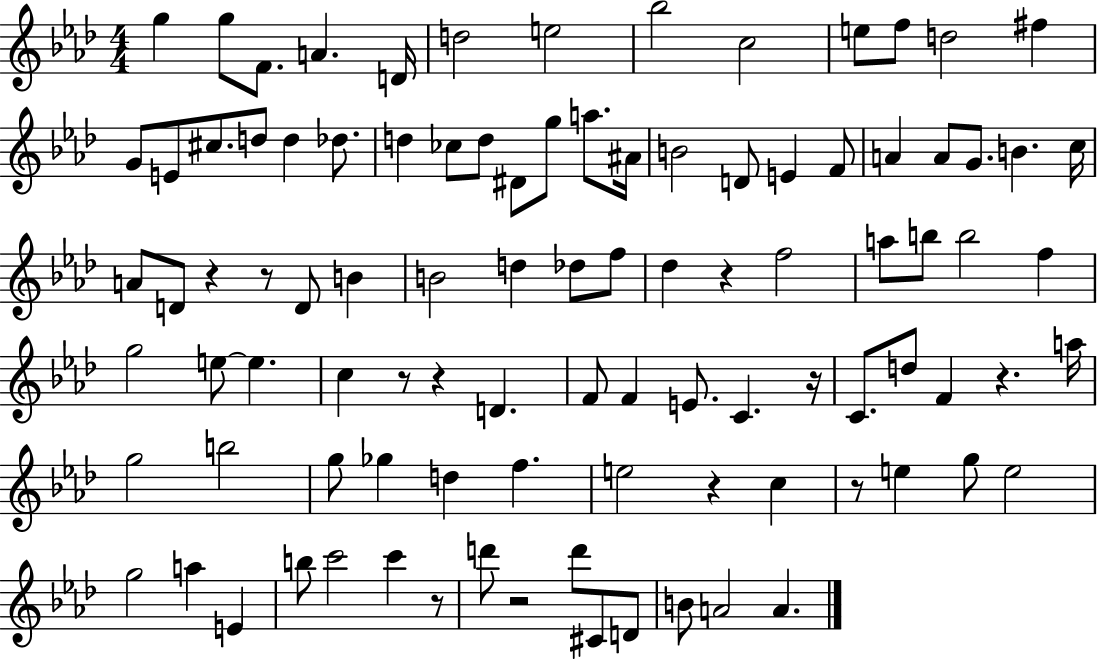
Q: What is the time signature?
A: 4/4